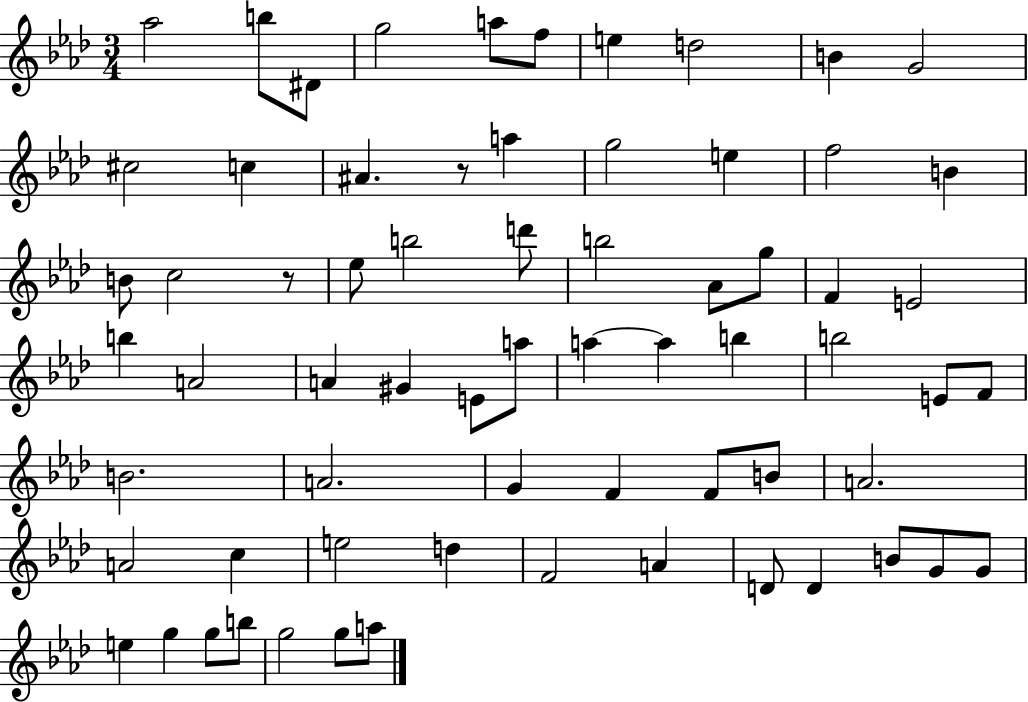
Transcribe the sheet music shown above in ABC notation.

X:1
T:
M:3/4
L:1/8
K:Ab
a4 =b ^D | g4 =a f | =e2 =d4 | =B2 G4 |
^c4 =c2 | ^A3 z =a2 | g4 =e2 | f4 =B2 |
=B c4 z | e =b4 =d' | =b4 A g | F2 =E4 |
=b2 =A4 | =A2 ^G2 =E =a | =a2- =a2 =b2 | =b4 =E F |
=B6 | =A6 | G2 F2 F =B | =A6 |
=A4 c2 | =e4 =d2 | F4 =A2 | =D =D2 =B G G |
=e2 g2 g =b | g4 g =a |]